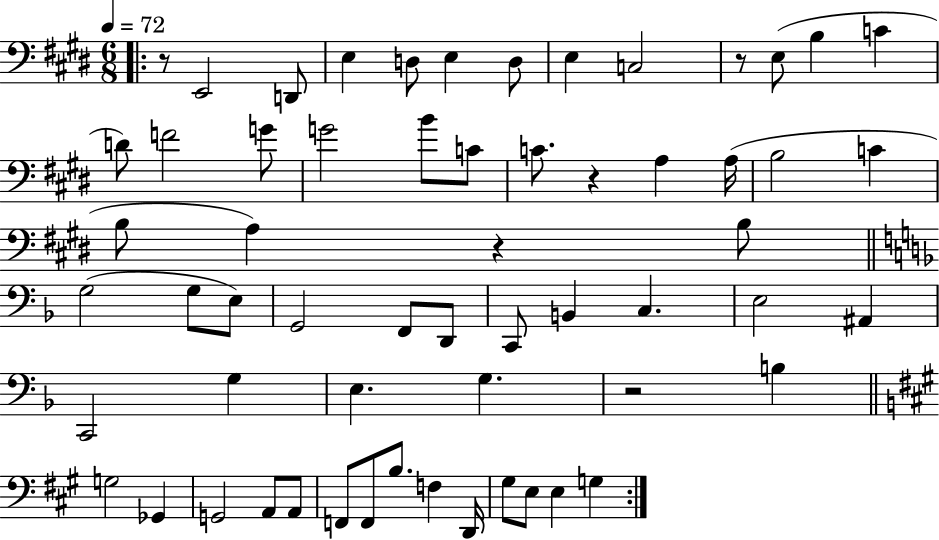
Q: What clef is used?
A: bass